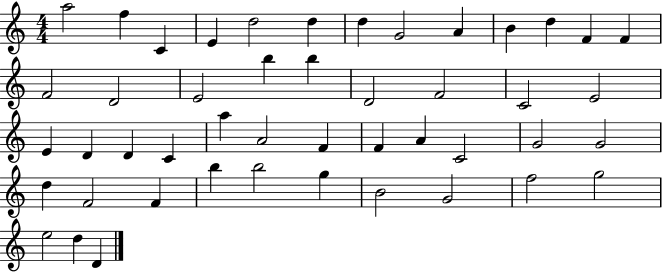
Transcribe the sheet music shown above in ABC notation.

X:1
T:
M:4/4
L:1/8
K:C
a4 f2 C2 | E2 d4 d2 | d2 G4 A2 | B2 d2 F2 F2 |
F4 D4 | E4 b2 b2 | D4 F4 | C4 E4 |
E2 D2 D2 C2 | a2 A4 F2 | F2 A2 C4 | G4 G4 |
d2 F4 F2 | b2 b4 g2 | B4 G4 | f4 g4 |
e4 d2 D2 |]